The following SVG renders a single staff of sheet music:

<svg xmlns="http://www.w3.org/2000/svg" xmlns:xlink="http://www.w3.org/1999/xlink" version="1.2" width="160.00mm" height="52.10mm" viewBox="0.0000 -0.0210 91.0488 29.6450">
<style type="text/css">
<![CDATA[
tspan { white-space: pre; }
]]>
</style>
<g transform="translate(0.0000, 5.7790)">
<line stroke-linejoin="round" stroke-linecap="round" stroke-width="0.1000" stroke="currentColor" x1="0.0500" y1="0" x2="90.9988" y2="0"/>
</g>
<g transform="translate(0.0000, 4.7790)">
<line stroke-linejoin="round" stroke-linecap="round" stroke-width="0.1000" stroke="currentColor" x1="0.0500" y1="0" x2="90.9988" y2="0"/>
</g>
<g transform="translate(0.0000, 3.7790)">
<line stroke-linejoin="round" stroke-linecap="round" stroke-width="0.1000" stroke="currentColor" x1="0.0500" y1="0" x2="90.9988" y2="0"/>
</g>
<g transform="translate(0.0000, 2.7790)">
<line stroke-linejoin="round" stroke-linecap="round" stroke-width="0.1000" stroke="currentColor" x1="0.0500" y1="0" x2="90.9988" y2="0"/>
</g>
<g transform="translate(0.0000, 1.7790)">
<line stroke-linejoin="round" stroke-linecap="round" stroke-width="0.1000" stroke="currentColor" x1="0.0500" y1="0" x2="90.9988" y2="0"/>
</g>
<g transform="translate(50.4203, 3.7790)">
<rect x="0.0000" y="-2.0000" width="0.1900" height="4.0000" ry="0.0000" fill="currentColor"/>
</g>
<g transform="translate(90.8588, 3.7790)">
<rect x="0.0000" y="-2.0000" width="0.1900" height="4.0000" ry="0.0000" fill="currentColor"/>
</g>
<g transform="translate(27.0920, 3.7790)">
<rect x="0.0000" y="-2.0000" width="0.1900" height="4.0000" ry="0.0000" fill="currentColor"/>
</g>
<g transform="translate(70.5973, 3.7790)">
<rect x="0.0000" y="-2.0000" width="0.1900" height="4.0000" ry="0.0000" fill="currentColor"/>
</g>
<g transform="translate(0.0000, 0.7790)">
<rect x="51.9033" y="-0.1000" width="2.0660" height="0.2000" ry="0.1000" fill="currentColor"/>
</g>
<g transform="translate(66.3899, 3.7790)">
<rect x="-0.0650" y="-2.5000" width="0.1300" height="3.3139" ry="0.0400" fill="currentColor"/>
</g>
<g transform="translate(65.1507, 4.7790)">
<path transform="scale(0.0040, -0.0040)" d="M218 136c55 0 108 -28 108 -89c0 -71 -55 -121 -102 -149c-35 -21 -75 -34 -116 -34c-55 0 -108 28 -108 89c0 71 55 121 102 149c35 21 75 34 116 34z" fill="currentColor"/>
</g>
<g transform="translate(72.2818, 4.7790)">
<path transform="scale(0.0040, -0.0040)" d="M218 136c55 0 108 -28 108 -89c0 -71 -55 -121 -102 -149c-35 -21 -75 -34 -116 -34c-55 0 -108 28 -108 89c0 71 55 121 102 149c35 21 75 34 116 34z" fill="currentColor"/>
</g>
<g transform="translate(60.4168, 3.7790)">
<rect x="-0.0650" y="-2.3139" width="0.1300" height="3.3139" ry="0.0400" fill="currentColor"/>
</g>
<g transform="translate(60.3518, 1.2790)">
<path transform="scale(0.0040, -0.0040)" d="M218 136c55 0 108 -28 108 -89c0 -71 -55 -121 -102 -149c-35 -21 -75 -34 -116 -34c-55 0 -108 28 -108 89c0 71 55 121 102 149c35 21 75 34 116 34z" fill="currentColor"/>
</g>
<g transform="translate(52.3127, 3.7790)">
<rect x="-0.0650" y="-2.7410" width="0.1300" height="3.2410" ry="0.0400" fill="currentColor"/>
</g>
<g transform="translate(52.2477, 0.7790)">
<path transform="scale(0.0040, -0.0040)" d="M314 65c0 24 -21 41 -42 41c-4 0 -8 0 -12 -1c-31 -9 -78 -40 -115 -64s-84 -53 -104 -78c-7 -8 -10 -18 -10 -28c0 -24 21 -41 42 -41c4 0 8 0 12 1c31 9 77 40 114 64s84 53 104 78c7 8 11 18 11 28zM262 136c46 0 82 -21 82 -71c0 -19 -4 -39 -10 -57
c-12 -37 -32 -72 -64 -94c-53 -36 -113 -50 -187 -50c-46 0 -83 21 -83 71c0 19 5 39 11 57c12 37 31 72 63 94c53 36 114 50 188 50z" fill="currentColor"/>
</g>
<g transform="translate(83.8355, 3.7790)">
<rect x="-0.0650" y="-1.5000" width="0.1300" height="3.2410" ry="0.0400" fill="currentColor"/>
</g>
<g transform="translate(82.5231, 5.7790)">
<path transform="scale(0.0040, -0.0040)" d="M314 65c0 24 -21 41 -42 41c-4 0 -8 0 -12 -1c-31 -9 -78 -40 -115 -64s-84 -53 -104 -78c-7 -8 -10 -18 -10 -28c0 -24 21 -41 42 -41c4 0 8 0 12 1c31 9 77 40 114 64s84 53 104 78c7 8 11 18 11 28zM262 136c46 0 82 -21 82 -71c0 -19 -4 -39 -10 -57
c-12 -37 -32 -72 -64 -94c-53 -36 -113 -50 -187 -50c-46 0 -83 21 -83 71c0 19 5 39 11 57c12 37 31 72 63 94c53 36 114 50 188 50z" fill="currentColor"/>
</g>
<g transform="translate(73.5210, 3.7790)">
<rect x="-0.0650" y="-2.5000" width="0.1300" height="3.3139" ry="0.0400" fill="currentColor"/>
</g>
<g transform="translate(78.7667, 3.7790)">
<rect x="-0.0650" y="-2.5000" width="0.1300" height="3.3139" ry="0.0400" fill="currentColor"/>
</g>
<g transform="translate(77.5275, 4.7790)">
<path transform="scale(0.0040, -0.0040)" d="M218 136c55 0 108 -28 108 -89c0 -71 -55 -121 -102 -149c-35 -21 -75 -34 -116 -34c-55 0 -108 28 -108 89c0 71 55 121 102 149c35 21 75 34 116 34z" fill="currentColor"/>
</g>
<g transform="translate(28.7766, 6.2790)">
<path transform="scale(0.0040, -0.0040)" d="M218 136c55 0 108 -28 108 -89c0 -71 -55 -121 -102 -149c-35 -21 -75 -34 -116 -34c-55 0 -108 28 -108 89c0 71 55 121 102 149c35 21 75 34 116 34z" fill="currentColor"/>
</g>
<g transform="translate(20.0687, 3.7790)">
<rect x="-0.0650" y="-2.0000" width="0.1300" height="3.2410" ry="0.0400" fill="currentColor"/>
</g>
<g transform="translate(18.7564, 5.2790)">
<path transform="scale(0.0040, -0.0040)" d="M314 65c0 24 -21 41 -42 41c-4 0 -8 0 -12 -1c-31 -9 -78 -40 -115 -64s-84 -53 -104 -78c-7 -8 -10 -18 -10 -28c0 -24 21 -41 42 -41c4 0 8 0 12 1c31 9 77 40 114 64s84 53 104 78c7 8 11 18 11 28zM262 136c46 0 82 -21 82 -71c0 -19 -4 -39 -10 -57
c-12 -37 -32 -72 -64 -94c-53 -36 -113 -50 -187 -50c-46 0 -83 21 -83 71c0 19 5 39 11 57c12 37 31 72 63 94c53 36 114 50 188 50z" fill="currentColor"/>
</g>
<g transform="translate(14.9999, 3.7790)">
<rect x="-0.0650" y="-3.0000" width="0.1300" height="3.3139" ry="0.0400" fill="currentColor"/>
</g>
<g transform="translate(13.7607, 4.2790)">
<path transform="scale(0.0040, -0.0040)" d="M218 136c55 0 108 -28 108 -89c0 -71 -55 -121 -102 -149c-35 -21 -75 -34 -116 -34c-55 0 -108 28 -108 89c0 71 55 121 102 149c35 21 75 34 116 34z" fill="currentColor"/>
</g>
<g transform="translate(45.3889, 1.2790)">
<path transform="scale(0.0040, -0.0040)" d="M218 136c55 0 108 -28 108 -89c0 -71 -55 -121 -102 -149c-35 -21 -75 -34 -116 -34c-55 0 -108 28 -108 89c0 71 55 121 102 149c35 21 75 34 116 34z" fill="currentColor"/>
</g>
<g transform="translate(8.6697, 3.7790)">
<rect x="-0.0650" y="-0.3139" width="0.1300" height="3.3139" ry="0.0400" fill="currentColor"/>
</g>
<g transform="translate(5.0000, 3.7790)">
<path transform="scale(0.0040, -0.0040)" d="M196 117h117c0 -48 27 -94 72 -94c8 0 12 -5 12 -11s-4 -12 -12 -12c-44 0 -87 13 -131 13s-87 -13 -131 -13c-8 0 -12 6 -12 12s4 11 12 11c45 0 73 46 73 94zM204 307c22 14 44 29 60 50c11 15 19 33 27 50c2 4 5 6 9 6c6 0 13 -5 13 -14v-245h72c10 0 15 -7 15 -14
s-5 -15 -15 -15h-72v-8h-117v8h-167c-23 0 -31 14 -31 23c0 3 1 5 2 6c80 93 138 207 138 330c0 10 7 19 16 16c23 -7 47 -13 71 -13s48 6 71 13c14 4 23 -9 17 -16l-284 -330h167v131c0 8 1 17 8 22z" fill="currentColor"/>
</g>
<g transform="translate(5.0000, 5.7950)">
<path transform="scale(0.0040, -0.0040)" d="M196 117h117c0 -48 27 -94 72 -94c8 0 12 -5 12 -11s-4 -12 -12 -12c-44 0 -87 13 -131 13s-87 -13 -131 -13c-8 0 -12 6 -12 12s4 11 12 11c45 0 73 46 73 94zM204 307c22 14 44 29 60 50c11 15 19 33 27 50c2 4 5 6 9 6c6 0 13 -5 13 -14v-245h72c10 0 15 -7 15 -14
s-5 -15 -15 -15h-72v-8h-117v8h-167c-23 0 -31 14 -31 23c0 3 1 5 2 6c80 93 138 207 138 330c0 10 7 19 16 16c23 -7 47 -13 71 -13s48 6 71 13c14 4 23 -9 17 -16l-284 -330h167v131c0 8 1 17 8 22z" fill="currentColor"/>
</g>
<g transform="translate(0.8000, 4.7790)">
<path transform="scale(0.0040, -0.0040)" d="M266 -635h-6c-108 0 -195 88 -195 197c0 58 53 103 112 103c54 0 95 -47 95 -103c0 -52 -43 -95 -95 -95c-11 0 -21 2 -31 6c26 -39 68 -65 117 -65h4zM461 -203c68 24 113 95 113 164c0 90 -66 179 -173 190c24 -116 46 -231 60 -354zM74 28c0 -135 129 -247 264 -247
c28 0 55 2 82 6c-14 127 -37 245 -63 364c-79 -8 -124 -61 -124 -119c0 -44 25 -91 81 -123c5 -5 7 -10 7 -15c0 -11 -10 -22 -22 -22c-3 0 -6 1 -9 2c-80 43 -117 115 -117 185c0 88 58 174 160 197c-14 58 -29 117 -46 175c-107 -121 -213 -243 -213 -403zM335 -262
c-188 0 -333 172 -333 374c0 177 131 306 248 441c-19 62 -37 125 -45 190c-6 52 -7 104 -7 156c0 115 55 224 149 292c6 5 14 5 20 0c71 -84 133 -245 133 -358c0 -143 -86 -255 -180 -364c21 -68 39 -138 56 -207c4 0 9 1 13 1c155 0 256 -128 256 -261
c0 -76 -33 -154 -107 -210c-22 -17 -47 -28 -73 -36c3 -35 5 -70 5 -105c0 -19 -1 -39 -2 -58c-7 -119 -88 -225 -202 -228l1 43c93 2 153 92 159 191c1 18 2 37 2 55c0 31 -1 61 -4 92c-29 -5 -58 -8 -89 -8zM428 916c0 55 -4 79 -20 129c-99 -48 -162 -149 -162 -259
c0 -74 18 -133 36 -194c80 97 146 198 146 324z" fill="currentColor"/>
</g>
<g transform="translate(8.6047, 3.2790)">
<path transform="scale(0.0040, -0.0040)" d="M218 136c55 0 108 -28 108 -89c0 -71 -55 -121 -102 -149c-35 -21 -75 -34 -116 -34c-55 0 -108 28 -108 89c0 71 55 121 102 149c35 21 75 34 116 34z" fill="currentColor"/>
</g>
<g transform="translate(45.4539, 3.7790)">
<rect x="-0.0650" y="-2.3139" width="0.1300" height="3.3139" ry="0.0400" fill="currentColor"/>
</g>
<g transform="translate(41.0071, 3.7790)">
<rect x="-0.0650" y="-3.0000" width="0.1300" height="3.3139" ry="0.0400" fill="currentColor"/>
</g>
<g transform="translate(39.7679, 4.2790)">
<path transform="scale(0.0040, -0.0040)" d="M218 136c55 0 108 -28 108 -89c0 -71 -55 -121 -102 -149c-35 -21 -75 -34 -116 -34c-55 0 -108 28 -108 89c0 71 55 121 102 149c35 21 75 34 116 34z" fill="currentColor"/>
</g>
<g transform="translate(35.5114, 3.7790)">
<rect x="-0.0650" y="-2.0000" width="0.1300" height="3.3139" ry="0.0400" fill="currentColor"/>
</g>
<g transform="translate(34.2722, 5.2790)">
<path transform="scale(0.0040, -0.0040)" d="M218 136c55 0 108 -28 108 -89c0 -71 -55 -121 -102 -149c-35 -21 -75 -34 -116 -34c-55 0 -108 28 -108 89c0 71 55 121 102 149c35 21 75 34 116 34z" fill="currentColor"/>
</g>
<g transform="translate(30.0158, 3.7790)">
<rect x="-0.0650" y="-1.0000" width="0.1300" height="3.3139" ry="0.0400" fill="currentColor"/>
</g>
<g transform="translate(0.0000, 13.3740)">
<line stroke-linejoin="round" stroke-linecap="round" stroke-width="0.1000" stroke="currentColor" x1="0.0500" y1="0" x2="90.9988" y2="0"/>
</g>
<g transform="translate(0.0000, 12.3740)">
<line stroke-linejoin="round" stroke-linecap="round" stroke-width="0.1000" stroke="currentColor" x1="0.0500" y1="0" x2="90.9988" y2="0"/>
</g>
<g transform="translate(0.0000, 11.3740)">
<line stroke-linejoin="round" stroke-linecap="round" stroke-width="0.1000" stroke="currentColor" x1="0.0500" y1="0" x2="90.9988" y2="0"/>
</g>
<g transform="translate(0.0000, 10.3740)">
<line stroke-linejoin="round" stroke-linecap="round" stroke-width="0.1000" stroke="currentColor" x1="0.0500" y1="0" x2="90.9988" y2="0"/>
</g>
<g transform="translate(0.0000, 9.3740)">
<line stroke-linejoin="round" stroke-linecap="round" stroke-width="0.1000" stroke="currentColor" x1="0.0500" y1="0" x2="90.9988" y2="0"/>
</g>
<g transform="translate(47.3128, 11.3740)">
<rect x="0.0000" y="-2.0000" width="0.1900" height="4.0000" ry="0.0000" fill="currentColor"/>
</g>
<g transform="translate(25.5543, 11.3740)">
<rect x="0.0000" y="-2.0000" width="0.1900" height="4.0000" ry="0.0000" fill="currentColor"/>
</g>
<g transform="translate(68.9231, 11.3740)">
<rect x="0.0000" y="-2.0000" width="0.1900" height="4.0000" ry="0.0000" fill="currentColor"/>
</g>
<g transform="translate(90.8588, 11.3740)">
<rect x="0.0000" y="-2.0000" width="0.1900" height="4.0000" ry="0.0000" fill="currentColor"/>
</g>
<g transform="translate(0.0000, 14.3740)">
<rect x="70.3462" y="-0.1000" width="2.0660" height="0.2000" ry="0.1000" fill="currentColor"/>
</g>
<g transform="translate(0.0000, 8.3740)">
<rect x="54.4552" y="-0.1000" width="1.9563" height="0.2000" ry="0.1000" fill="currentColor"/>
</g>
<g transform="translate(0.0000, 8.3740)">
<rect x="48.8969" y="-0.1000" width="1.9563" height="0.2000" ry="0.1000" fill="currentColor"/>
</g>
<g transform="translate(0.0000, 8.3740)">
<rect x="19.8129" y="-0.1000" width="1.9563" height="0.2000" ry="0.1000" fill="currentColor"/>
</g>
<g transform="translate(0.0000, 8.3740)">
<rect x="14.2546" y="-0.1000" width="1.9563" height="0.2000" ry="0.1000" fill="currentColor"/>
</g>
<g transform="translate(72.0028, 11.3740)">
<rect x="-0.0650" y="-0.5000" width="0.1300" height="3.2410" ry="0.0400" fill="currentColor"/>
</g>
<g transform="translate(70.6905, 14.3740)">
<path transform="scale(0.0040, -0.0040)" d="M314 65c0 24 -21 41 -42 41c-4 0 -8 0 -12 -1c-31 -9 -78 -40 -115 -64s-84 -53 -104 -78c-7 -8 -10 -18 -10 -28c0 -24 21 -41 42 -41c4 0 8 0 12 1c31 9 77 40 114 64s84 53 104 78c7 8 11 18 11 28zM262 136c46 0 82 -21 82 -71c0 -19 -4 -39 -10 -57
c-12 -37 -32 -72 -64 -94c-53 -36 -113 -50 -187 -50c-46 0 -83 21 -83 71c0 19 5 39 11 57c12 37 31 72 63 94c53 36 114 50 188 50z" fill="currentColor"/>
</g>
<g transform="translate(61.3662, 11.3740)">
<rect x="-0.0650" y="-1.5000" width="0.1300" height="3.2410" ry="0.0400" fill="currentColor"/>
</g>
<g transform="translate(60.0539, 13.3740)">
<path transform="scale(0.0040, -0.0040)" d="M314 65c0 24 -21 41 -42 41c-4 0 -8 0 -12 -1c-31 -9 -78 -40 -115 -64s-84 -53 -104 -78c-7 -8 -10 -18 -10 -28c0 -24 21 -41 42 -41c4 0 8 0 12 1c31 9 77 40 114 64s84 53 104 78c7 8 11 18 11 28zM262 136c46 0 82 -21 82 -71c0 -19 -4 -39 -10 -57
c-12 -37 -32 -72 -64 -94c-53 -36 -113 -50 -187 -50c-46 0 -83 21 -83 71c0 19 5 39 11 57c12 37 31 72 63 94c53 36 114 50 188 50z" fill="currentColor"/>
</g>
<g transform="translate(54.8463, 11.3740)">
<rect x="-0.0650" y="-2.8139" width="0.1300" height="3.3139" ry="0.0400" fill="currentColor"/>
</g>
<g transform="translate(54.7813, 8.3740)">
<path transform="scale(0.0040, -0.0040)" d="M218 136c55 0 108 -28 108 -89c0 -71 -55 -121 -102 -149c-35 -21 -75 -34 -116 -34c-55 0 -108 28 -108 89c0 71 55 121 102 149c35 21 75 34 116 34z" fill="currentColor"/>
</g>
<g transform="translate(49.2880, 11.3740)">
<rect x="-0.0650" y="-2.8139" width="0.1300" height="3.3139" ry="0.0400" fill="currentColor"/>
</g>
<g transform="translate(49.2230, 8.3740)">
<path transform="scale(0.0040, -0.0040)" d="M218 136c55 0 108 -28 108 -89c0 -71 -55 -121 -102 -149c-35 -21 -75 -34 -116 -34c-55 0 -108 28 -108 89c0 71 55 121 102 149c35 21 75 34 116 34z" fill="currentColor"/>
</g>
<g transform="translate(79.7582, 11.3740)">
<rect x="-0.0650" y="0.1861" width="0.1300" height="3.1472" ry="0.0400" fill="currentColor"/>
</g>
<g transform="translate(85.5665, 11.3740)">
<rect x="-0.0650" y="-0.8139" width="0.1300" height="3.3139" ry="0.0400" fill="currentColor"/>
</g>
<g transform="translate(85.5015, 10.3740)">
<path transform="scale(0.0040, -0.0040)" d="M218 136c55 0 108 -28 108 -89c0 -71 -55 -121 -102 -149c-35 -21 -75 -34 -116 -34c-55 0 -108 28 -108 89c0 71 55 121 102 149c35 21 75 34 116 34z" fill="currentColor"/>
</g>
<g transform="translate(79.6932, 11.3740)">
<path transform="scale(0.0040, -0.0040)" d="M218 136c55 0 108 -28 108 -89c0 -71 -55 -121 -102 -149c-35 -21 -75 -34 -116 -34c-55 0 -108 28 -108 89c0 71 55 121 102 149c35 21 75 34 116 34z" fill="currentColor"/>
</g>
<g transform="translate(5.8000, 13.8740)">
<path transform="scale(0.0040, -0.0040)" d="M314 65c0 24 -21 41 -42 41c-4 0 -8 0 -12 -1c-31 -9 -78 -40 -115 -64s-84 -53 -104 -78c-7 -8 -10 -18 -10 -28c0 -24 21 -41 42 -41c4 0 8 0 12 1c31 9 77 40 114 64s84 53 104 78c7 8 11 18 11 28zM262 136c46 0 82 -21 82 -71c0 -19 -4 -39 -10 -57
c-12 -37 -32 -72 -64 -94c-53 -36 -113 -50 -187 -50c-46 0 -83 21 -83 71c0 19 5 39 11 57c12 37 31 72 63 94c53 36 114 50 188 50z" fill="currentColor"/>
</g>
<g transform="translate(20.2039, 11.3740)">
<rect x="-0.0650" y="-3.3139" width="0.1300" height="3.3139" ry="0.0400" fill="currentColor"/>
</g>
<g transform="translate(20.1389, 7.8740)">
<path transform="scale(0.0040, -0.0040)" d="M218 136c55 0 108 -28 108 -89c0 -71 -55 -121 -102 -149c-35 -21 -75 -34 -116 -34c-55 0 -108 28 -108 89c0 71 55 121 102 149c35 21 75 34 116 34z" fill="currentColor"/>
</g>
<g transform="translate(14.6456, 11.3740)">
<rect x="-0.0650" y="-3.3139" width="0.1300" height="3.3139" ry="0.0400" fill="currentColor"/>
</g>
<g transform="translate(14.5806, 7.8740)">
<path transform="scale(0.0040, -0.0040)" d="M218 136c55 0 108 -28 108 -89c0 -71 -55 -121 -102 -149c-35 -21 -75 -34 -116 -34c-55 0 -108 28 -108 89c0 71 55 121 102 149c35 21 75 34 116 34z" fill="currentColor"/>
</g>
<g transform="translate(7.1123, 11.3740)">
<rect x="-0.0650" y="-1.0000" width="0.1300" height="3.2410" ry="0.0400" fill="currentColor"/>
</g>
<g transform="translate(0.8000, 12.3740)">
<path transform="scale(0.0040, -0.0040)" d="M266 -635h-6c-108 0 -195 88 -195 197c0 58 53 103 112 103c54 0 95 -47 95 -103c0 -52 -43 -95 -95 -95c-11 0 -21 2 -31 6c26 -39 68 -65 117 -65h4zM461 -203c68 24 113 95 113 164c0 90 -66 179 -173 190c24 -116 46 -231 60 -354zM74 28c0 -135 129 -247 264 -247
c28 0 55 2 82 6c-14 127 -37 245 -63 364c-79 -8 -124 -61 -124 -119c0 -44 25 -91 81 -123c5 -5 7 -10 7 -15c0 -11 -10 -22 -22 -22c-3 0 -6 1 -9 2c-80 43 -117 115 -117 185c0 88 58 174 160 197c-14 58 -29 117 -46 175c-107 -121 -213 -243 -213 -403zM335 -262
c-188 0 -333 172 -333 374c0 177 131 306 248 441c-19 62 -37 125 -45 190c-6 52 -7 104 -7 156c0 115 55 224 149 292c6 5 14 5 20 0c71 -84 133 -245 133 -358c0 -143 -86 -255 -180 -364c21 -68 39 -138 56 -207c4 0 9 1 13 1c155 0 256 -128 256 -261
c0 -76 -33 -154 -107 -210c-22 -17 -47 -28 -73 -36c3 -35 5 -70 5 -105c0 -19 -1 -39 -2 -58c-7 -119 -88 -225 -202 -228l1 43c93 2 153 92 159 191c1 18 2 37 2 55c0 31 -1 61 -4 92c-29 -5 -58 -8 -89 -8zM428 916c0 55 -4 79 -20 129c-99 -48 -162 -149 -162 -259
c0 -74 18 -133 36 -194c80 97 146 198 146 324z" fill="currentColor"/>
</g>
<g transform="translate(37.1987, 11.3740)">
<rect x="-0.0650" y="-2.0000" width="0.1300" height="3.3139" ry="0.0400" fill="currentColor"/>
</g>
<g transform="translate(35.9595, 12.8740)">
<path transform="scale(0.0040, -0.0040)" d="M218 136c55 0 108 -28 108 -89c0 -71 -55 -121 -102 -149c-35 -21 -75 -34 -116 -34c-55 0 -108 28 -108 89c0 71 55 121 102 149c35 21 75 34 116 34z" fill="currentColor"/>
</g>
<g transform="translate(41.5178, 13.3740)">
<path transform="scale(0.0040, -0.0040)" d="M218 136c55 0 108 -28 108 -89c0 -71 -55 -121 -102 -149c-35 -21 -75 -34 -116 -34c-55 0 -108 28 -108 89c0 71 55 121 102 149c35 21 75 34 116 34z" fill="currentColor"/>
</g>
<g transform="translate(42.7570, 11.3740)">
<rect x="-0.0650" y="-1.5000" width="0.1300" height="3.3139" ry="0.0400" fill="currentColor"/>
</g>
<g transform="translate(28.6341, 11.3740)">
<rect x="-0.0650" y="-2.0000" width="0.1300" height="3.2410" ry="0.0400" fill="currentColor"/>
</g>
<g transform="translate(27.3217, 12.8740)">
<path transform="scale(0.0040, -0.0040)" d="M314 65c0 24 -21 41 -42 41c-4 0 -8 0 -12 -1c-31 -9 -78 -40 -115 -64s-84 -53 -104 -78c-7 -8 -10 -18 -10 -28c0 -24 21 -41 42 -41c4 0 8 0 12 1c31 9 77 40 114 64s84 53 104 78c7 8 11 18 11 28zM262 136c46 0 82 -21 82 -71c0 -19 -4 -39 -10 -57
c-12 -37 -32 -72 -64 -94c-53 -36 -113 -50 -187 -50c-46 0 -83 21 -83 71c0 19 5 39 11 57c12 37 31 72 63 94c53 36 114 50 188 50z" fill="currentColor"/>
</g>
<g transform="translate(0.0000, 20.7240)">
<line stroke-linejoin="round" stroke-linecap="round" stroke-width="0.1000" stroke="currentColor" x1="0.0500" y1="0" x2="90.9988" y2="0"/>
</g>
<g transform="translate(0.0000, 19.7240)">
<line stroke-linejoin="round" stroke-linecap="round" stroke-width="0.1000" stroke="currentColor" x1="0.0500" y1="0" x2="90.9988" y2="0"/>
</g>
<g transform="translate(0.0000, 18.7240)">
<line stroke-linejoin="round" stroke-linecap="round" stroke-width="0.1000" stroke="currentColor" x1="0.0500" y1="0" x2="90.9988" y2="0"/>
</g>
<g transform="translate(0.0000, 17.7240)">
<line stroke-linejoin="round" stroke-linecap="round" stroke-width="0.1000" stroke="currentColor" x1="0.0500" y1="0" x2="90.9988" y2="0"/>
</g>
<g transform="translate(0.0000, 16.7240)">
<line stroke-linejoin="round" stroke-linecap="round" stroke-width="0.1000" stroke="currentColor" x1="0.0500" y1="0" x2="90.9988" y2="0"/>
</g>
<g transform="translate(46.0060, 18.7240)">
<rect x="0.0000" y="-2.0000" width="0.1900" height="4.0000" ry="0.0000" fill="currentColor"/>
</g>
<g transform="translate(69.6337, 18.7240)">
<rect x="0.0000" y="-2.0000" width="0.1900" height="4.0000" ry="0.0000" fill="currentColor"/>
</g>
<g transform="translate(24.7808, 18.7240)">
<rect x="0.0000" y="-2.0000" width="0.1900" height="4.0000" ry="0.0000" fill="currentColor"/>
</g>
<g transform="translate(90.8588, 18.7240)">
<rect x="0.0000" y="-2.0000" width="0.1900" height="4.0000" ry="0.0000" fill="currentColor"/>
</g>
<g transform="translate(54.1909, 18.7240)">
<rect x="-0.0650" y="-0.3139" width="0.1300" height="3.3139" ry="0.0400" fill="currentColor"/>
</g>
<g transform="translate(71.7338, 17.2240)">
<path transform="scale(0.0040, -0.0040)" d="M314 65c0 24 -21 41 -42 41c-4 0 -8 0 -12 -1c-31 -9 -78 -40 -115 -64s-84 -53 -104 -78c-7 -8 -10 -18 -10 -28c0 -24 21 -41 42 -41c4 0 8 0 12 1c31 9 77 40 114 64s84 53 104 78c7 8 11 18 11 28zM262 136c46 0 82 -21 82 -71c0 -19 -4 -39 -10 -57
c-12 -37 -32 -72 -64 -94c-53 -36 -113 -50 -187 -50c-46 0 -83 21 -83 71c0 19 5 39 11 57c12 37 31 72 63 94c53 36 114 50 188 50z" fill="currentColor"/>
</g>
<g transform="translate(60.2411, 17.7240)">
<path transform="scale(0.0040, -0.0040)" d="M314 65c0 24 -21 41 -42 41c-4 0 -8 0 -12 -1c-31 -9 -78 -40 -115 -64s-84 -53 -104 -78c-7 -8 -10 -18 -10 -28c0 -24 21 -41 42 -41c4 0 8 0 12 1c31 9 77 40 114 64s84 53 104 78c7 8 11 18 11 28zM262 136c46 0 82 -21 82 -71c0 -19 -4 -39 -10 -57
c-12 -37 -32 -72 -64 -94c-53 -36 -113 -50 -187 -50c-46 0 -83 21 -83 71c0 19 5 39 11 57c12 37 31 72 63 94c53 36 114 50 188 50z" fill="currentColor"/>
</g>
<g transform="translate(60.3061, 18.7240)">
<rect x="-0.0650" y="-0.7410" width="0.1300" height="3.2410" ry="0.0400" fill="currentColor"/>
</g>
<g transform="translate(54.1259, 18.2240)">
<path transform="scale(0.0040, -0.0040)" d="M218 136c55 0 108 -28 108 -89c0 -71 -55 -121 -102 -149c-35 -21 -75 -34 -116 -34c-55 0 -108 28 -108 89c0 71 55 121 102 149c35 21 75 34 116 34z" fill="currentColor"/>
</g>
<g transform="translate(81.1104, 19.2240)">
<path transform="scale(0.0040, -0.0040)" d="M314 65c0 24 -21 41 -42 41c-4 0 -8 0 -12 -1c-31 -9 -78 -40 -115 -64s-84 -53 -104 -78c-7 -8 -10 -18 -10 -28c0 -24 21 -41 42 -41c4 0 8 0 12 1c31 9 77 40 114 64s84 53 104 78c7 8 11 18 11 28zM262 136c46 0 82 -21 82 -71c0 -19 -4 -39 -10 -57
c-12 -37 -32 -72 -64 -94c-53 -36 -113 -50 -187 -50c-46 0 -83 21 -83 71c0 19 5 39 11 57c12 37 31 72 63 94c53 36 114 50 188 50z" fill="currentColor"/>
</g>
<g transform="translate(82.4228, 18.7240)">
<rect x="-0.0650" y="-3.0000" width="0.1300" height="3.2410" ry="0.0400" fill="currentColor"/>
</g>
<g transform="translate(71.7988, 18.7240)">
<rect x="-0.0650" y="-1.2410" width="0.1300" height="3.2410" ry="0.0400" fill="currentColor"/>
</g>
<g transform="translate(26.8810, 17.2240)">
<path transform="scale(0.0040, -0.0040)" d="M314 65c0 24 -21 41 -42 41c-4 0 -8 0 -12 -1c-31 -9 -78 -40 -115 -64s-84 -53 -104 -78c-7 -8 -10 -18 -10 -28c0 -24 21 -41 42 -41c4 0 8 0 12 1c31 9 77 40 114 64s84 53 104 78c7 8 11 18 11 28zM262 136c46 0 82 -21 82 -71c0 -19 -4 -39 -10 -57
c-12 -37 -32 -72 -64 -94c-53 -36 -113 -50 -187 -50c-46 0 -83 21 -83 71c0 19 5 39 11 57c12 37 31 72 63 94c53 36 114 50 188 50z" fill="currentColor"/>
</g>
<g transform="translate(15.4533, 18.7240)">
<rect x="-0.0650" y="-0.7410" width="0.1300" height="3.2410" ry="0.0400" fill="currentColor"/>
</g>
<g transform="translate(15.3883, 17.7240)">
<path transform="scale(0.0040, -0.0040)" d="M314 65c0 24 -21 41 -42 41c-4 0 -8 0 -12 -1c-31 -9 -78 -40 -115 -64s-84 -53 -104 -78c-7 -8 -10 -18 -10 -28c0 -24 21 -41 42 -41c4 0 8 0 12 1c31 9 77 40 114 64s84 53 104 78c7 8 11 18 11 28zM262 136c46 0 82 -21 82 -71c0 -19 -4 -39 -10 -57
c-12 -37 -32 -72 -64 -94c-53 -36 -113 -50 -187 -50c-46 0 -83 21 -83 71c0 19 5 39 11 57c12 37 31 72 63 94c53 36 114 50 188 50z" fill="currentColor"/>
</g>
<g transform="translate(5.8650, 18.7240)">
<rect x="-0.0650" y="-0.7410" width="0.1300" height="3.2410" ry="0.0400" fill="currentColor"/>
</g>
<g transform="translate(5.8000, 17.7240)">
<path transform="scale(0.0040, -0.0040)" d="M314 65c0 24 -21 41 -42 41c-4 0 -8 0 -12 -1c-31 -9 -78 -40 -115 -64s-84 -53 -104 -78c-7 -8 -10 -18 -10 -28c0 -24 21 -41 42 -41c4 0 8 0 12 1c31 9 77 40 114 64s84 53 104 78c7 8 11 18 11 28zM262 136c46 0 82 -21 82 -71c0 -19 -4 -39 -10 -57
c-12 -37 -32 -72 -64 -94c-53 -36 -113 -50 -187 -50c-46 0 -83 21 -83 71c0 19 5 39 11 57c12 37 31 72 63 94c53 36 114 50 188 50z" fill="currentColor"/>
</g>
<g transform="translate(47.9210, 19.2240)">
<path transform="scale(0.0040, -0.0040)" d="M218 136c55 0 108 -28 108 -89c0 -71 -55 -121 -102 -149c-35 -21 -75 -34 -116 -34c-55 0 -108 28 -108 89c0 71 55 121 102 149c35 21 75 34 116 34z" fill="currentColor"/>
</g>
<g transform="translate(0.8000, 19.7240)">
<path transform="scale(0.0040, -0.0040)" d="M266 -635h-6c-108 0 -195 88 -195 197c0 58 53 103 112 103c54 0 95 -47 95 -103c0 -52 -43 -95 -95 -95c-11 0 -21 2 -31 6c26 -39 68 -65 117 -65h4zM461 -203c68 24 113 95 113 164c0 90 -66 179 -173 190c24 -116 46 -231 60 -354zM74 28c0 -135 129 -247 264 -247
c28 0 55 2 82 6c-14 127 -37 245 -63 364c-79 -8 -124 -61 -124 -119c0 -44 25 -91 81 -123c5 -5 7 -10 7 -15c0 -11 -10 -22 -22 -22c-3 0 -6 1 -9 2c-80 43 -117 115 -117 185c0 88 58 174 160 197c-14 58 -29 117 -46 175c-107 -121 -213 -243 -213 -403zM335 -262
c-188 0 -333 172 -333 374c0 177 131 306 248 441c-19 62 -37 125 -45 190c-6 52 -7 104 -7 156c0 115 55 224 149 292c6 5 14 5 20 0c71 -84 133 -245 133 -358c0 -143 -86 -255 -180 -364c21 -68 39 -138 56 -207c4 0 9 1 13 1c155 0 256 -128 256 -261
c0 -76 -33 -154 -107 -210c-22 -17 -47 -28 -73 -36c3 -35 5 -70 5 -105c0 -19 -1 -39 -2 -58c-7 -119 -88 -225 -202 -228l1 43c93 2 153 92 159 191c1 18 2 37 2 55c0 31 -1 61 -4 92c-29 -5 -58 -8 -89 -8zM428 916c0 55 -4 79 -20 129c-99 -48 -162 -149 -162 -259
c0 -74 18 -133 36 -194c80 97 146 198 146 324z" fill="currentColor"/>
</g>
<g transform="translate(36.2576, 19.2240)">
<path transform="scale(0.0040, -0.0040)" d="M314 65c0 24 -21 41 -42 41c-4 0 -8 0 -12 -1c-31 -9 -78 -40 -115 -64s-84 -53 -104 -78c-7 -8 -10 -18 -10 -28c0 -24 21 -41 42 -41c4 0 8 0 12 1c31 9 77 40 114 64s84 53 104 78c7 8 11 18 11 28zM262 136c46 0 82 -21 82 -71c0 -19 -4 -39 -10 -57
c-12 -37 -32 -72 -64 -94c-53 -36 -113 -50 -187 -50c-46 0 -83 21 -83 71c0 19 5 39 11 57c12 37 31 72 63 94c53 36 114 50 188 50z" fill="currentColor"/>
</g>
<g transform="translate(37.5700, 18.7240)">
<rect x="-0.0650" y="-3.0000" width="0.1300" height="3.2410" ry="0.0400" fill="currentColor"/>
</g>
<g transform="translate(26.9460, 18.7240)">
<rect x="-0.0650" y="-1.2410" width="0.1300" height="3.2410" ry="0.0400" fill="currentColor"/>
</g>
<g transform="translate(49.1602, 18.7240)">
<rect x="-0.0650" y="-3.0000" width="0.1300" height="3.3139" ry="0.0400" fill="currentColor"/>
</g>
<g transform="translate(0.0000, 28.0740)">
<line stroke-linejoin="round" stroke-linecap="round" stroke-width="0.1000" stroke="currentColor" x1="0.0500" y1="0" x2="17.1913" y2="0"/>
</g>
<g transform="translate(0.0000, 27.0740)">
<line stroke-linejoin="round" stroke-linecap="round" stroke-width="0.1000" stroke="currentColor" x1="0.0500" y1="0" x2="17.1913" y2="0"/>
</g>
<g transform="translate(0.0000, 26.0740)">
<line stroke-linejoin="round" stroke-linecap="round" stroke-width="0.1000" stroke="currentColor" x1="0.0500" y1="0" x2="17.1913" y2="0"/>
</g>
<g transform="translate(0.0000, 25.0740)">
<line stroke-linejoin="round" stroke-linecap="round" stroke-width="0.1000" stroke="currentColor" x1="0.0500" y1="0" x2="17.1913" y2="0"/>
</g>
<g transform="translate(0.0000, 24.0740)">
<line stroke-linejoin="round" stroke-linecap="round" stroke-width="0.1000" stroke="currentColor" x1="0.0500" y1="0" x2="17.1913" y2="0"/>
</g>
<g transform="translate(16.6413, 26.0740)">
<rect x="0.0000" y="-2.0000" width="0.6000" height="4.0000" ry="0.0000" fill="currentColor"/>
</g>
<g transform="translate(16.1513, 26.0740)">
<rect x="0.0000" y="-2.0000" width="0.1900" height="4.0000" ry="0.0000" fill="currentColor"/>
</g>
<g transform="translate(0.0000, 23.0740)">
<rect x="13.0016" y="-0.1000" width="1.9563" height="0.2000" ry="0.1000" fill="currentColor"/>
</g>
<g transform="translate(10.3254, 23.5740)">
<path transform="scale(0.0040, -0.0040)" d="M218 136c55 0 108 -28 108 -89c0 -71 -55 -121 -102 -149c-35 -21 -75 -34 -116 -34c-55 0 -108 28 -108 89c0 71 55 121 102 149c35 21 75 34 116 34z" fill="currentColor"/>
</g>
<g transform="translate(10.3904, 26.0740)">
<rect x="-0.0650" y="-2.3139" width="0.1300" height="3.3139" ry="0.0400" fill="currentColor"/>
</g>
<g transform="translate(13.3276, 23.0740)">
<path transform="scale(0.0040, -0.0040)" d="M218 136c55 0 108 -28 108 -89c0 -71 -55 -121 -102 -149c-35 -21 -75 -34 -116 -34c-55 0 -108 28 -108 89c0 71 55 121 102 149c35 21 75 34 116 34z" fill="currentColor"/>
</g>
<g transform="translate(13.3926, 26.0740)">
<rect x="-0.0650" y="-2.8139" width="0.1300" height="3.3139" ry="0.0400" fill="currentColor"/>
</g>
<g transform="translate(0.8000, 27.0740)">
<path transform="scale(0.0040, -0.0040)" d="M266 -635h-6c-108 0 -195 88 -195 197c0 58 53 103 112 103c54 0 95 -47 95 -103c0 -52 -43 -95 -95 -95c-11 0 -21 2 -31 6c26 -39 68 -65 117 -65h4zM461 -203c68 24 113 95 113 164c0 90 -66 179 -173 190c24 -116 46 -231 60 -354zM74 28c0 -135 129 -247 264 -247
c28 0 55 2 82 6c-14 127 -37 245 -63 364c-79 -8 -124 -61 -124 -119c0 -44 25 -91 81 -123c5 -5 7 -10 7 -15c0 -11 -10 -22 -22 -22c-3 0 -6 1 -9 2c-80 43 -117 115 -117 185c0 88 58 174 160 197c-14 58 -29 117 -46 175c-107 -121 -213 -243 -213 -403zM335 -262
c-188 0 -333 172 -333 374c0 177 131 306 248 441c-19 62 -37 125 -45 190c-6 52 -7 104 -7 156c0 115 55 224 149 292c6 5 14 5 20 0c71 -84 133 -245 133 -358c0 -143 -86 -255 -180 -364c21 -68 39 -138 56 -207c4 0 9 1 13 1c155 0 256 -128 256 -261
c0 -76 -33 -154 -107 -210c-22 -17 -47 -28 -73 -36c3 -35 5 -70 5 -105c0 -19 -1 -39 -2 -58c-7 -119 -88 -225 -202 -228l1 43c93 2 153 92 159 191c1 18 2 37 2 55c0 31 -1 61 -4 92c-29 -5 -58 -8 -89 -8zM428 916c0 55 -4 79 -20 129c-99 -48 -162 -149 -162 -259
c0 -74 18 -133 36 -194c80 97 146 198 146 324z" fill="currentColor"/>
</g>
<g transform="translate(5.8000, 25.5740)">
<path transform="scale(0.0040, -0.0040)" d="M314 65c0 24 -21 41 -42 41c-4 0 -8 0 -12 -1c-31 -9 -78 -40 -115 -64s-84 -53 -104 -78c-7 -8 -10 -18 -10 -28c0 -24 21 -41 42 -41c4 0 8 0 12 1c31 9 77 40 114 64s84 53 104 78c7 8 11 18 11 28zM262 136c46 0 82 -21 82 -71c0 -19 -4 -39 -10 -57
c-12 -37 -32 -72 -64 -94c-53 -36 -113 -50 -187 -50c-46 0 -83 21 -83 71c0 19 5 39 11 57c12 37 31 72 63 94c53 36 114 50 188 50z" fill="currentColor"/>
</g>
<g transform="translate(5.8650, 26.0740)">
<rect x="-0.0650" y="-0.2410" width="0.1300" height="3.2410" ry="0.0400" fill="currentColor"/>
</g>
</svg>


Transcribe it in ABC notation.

X:1
T:
M:4/4
L:1/8
K:C
c2 A2 F4 | D2 F2 A2 g2 | a4 g2 G2 | G2 G2 E4 |
D4 b2 b2 | F4 F2 E2 | a2 a2 E4 | C4 B2 d2 |
d4 d4 | e4 A4 | A2 c2 d4 | e4 A4 |
c4 g2 a2 |]